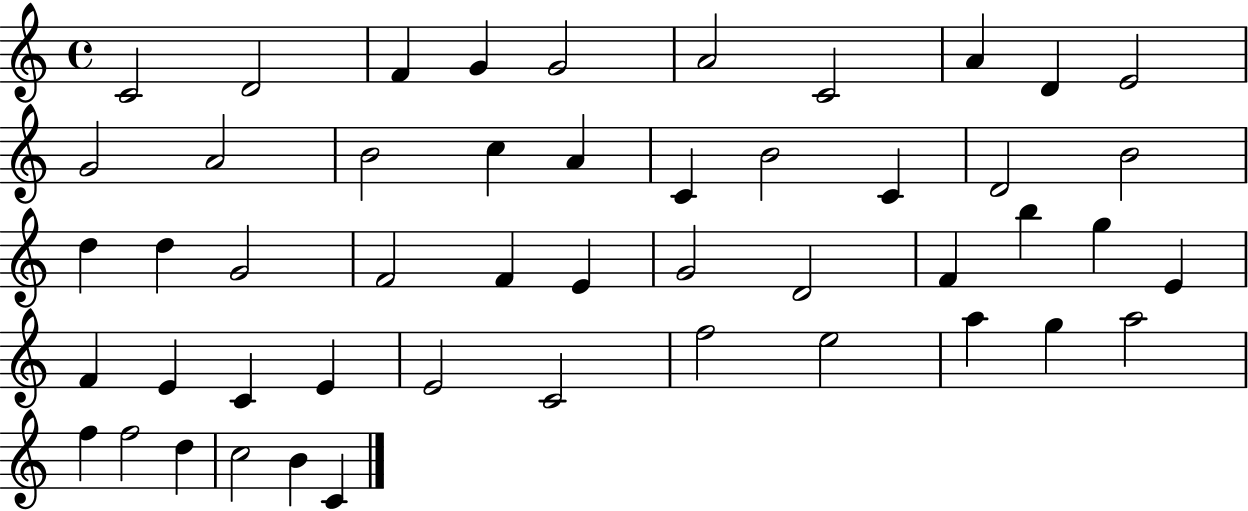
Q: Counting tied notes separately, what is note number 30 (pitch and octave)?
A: B5